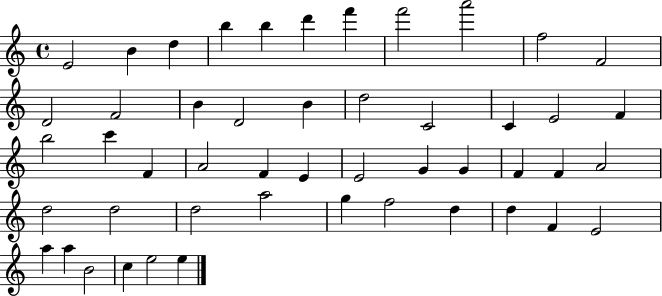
{
  \clef treble
  \time 4/4
  \defaultTimeSignature
  \key c \major
  e'2 b'4 d''4 | b''4 b''4 d'''4 f'''4 | f'''2 a'''2 | f''2 f'2 | \break d'2 f'2 | b'4 d'2 b'4 | d''2 c'2 | c'4 e'2 f'4 | \break b''2 c'''4 f'4 | a'2 f'4 e'4 | e'2 g'4 g'4 | f'4 f'4 a'2 | \break d''2 d''2 | d''2 a''2 | g''4 f''2 d''4 | d''4 f'4 e'2 | \break a''4 a''4 b'2 | c''4 e''2 e''4 | \bar "|."
}